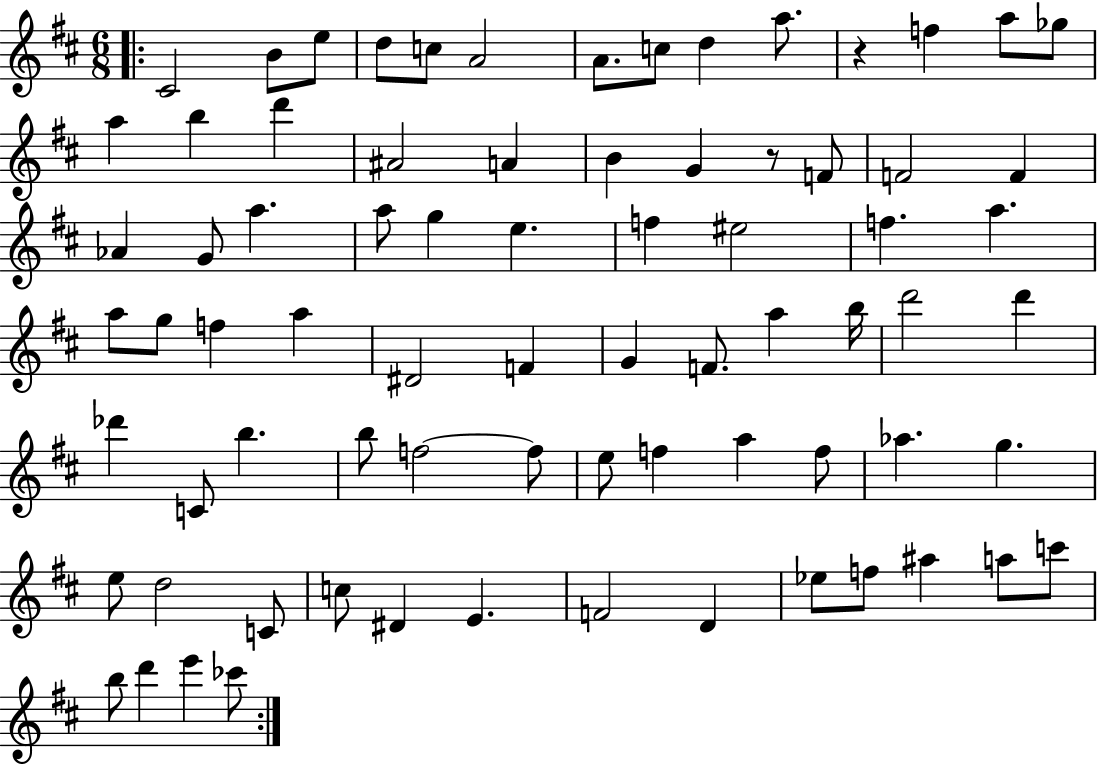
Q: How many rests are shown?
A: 2